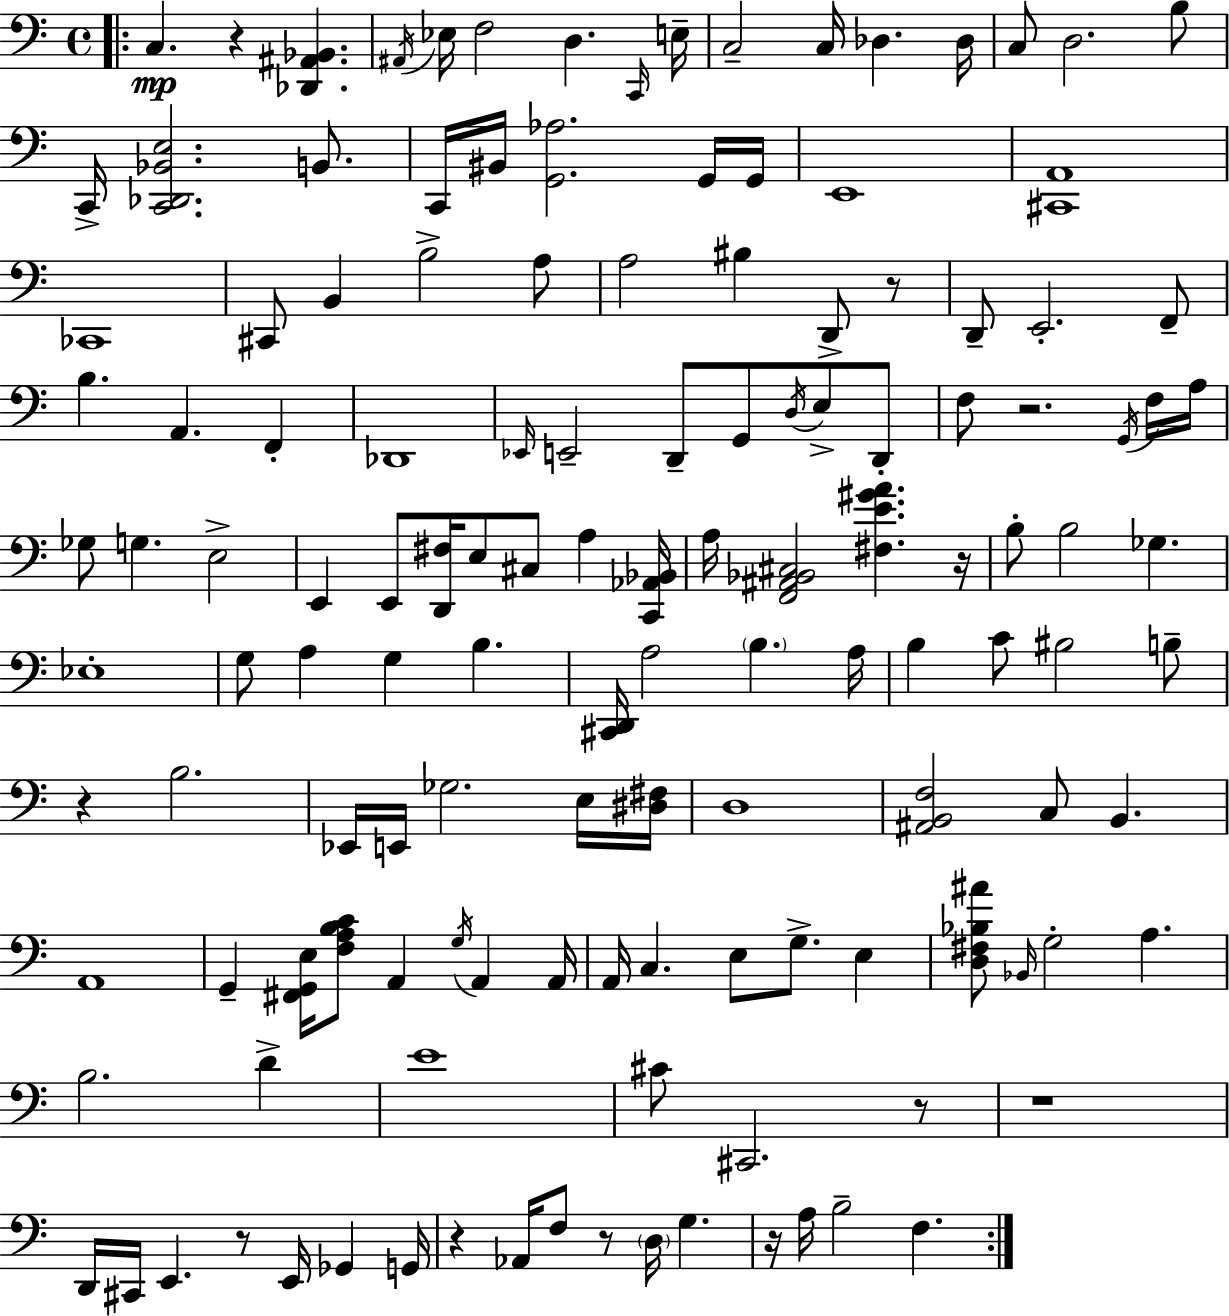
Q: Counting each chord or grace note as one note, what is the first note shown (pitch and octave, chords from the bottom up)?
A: C3